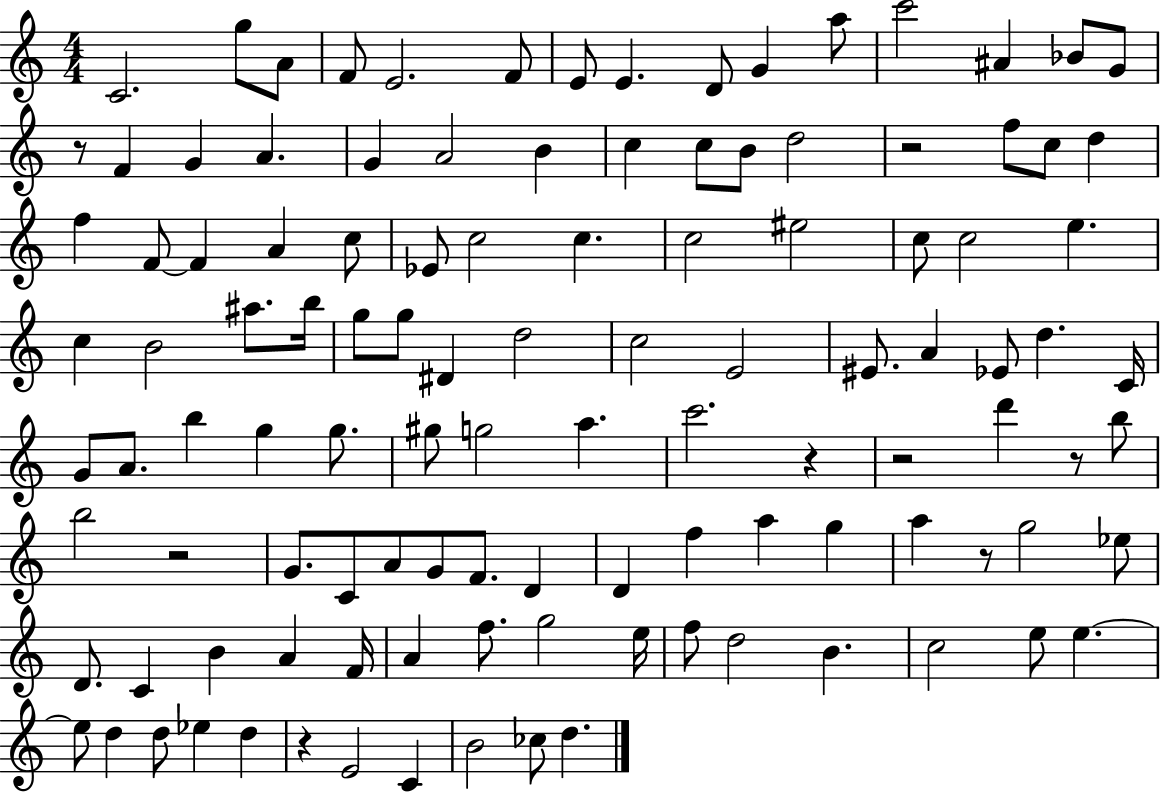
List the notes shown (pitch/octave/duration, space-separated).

C4/h. G5/e A4/e F4/e E4/h. F4/e E4/e E4/q. D4/e G4/q A5/e C6/h A#4/q Bb4/e G4/e R/e F4/q G4/q A4/q. G4/q A4/h B4/q C5/q C5/e B4/e D5/h R/h F5/e C5/e D5/q F5/q F4/e F4/q A4/q C5/e Eb4/e C5/h C5/q. C5/h E#5/h C5/e C5/h E5/q. C5/q B4/h A#5/e. B5/s G5/e G5/e D#4/q D5/h C5/h E4/h E#4/e. A4/q Eb4/e D5/q. C4/s G4/e A4/e. B5/q G5/q G5/e. G#5/e G5/h A5/q. C6/h. R/q R/h D6/q R/e B5/e B5/h R/h G4/e. C4/e A4/e G4/e F4/e. D4/q D4/q F5/q A5/q G5/q A5/q R/e G5/h Eb5/e D4/e. C4/q B4/q A4/q F4/s A4/q F5/e. G5/h E5/s F5/e D5/h B4/q. C5/h E5/e E5/q. E5/e D5/q D5/e Eb5/q D5/q R/q E4/h C4/q B4/h Cb5/e D5/q.